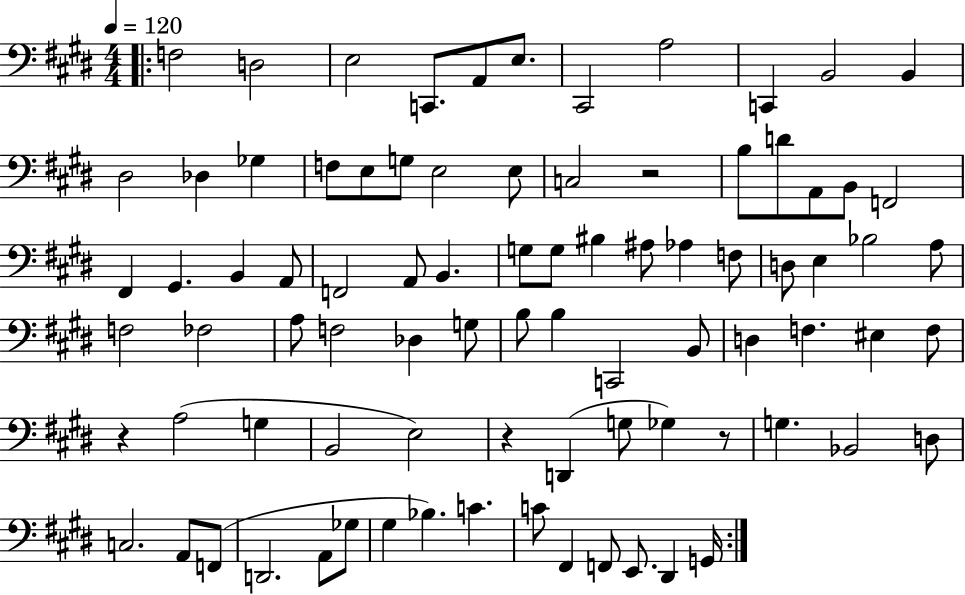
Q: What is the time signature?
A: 4/4